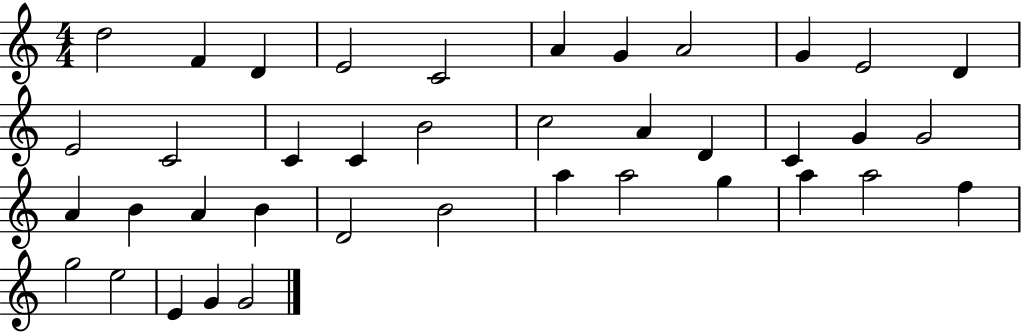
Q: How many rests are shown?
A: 0